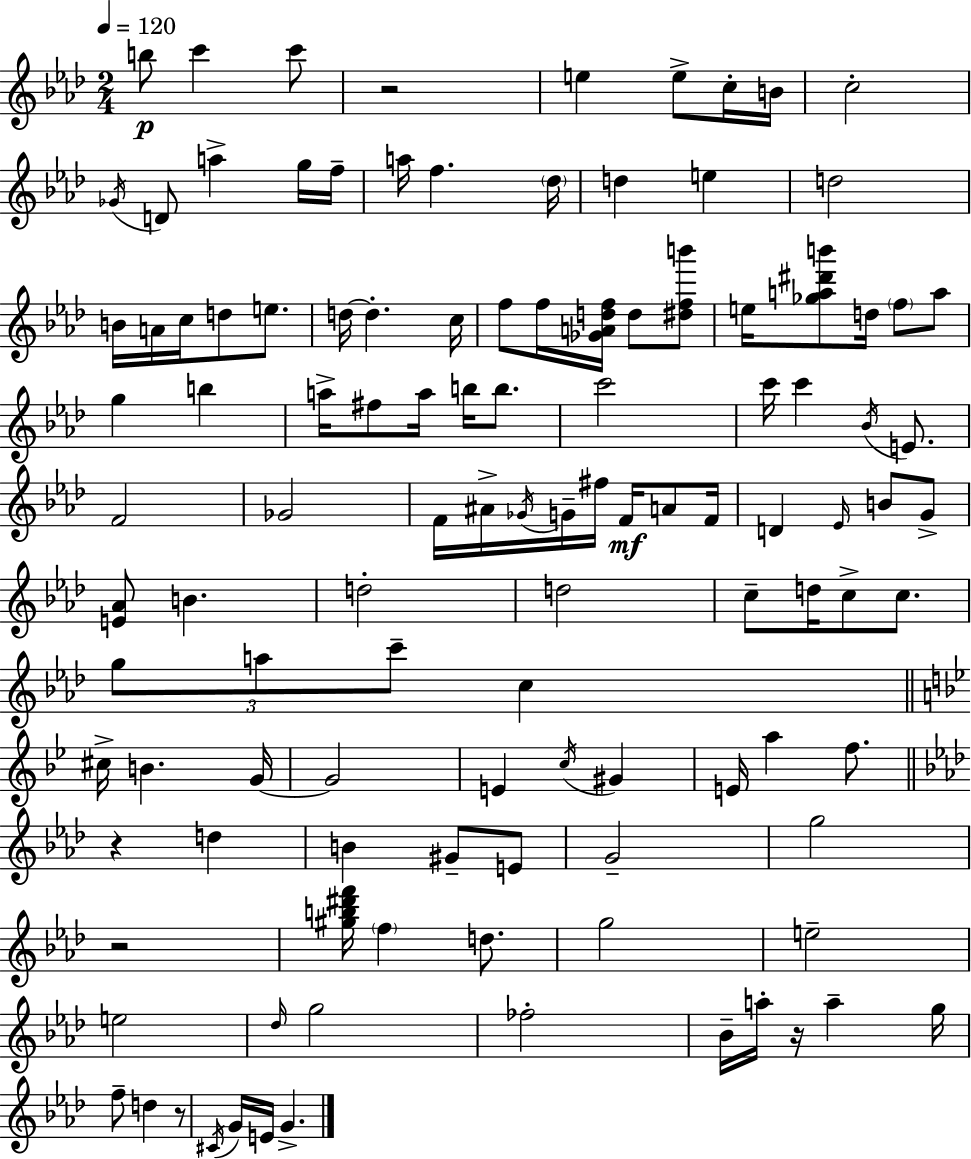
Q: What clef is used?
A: treble